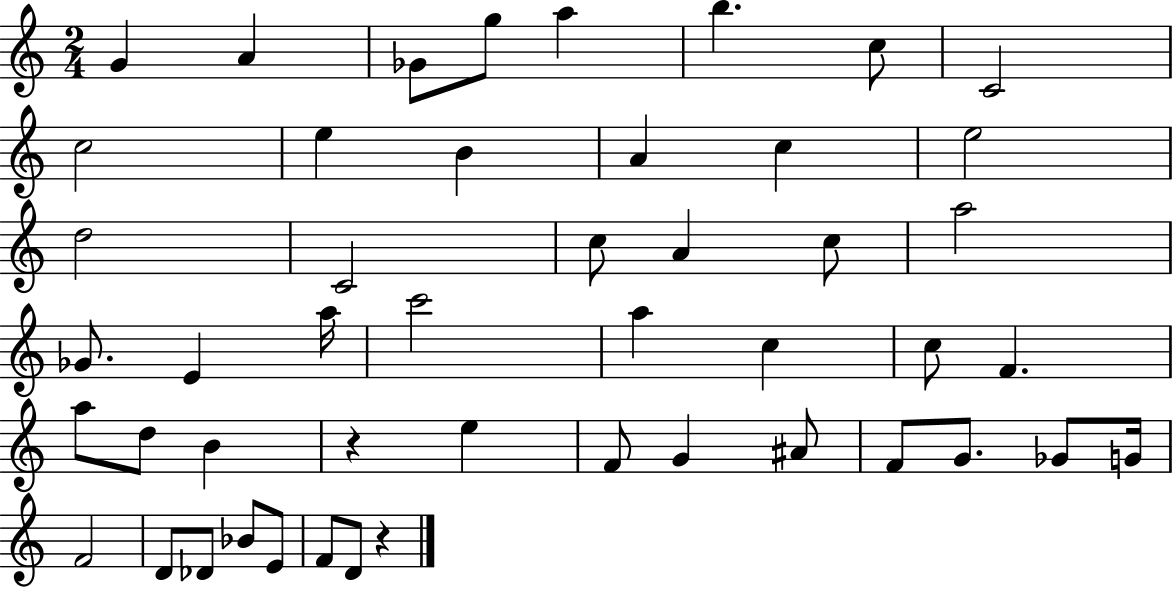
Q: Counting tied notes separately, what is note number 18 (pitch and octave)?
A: A4